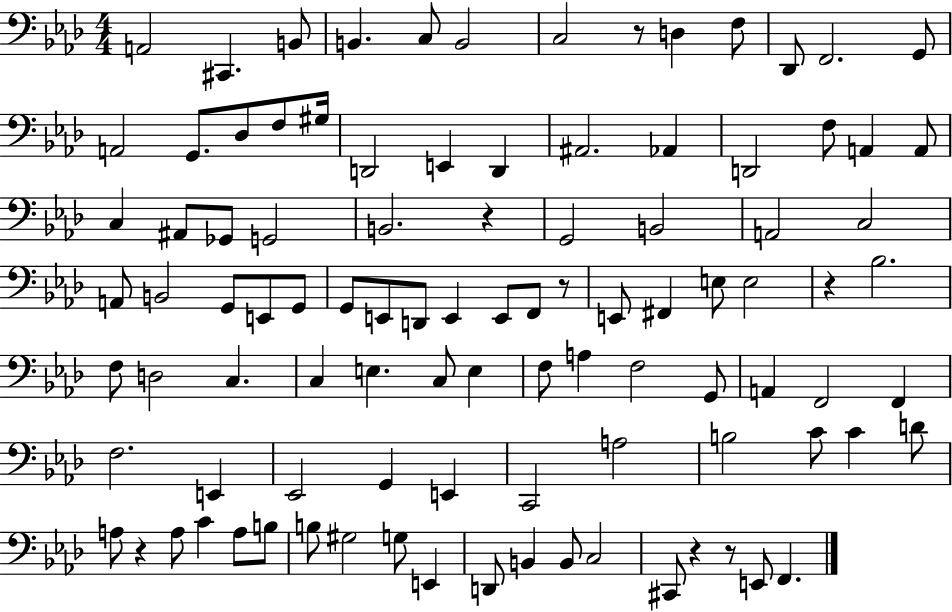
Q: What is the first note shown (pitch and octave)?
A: A2